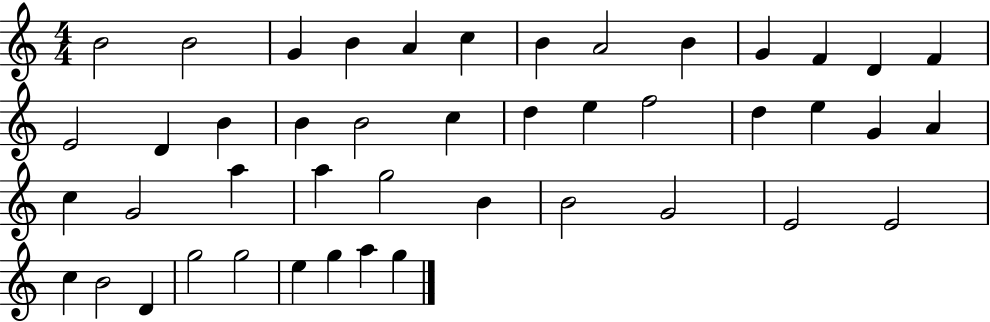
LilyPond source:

{
  \clef treble
  \numericTimeSignature
  \time 4/4
  \key c \major
  b'2 b'2 | g'4 b'4 a'4 c''4 | b'4 a'2 b'4 | g'4 f'4 d'4 f'4 | \break e'2 d'4 b'4 | b'4 b'2 c''4 | d''4 e''4 f''2 | d''4 e''4 g'4 a'4 | \break c''4 g'2 a''4 | a''4 g''2 b'4 | b'2 g'2 | e'2 e'2 | \break c''4 b'2 d'4 | g''2 g''2 | e''4 g''4 a''4 g''4 | \bar "|."
}